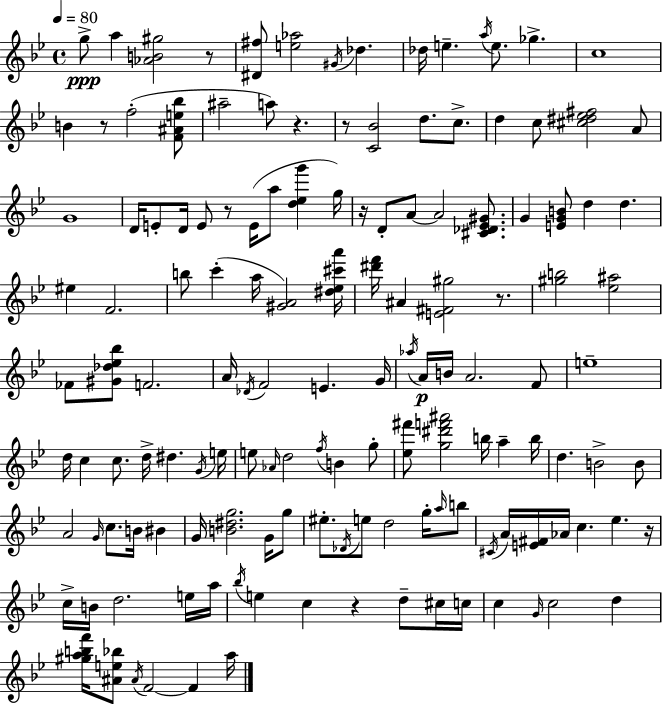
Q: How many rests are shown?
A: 9